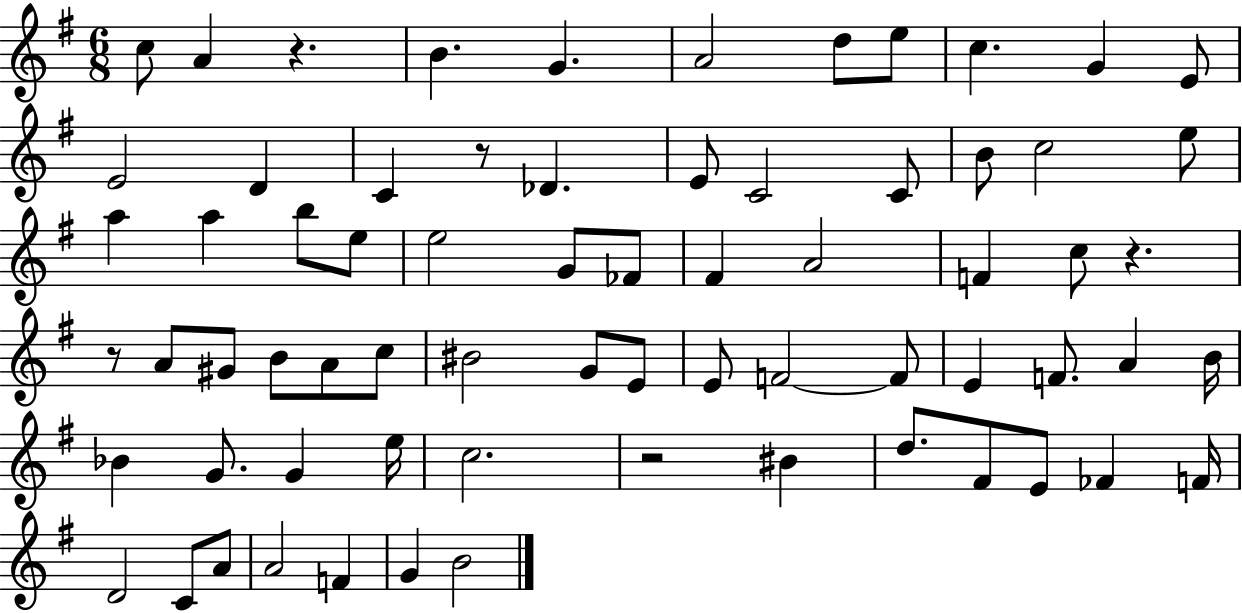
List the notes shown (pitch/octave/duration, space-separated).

C5/e A4/q R/q. B4/q. G4/q. A4/h D5/e E5/e C5/q. G4/q E4/e E4/h D4/q C4/q R/e Db4/q. E4/e C4/h C4/e B4/e C5/h E5/e A5/q A5/q B5/e E5/e E5/h G4/e Fb4/e F#4/q A4/h F4/q C5/e R/q. R/e A4/e G#4/e B4/e A4/e C5/e B#4/h G4/e E4/e E4/e F4/h F4/e E4/q F4/e. A4/q B4/s Bb4/q G4/e. G4/q E5/s C5/h. R/h B#4/q D5/e. F#4/e E4/e Fb4/q F4/s D4/h C4/e A4/e A4/h F4/q G4/q B4/h